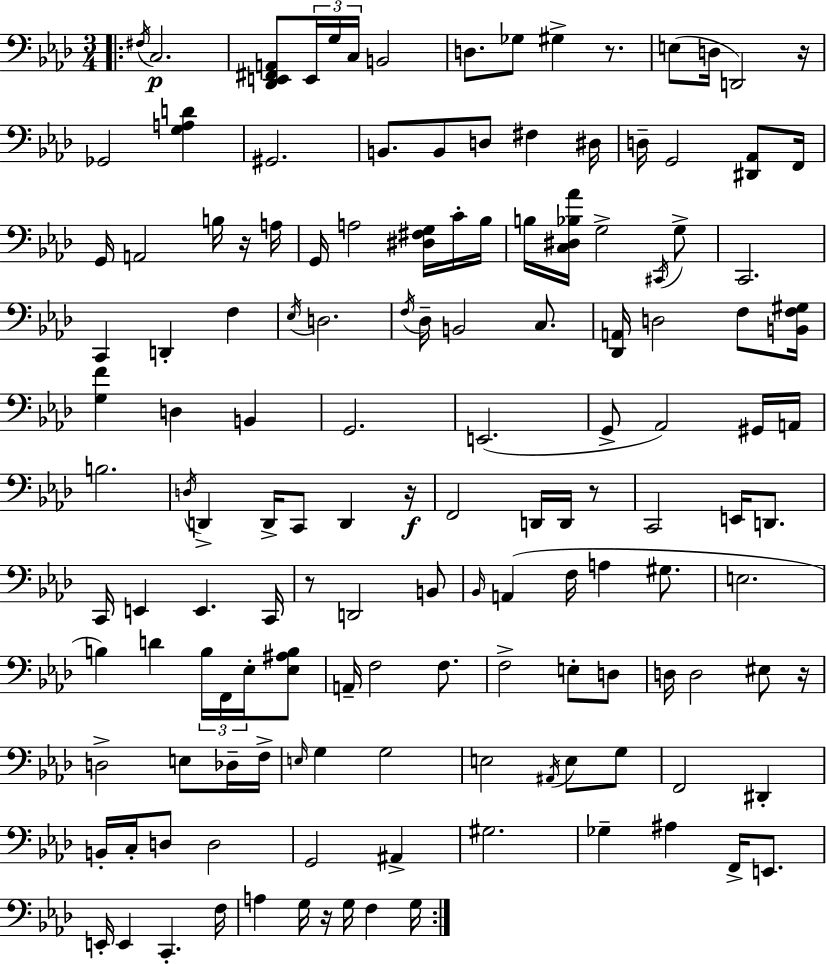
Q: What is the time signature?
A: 3/4